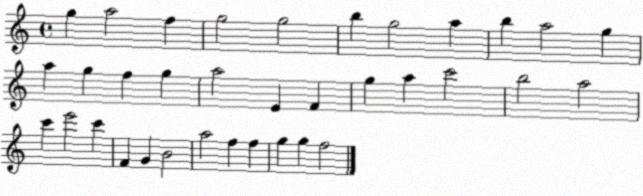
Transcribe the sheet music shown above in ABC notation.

X:1
T:
M:C
L:1/8
K:C
g2 a4 f2 | g4 g4 | b2 g4 a2 | b2 a4 g2 |
a2 g2 f2 g2 | a4 E2 F2 | g2 a2 c'4 | b4 a4 |
c'2 e'4 c'2 | F2 G2 B4 | a4 f2 f2 | g2 g2 f4 |]